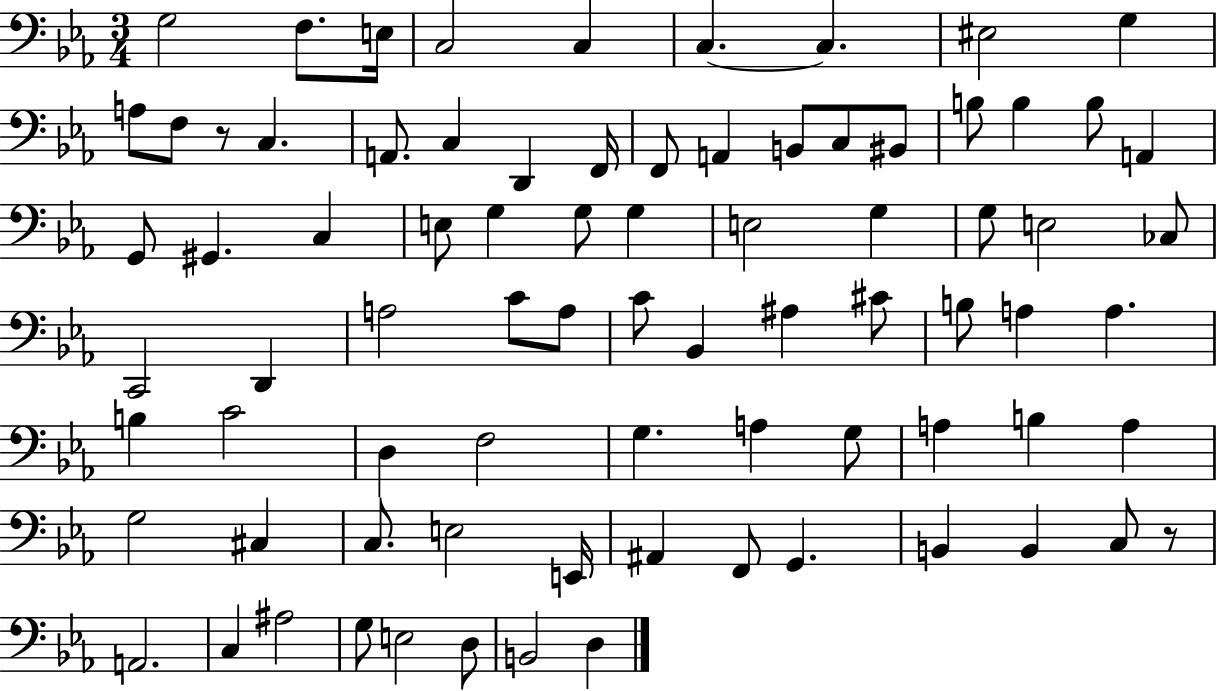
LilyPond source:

{
  \clef bass
  \numericTimeSignature
  \time 3/4
  \key ees \major
  g2 f8. e16 | c2 c4 | c4.~ c4. | eis2 g4 | \break a8 f8 r8 c4. | a,8. c4 d,4 f,16 | f,8 a,4 b,8 c8 bis,8 | b8 b4 b8 a,4 | \break g,8 gis,4. c4 | e8 g4 g8 g4 | e2 g4 | g8 e2 ces8 | \break c,2 d,4 | a2 c'8 a8 | c'8 bes,4 ais4 cis'8 | b8 a4 a4. | \break b4 c'2 | d4 f2 | g4. a4 g8 | a4 b4 a4 | \break g2 cis4 | c8. e2 e,16 | ais,4 f,8 g,4. | b,4 b,4 c8 r8 | \break a,2. | c4 ais2 | g8 e2 d8 | b,2 d4 | \break \bar "|."
}